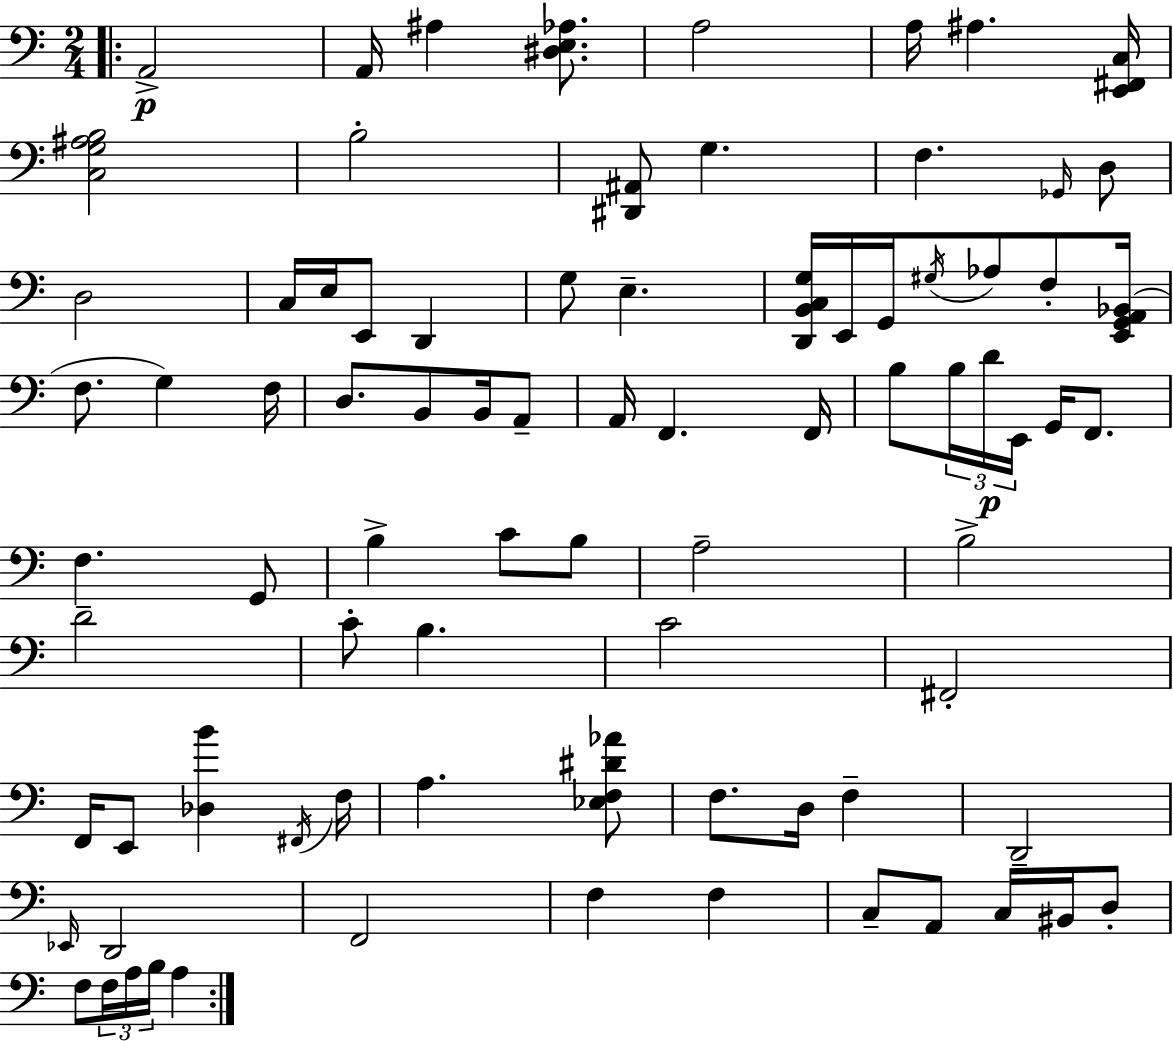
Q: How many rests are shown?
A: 0